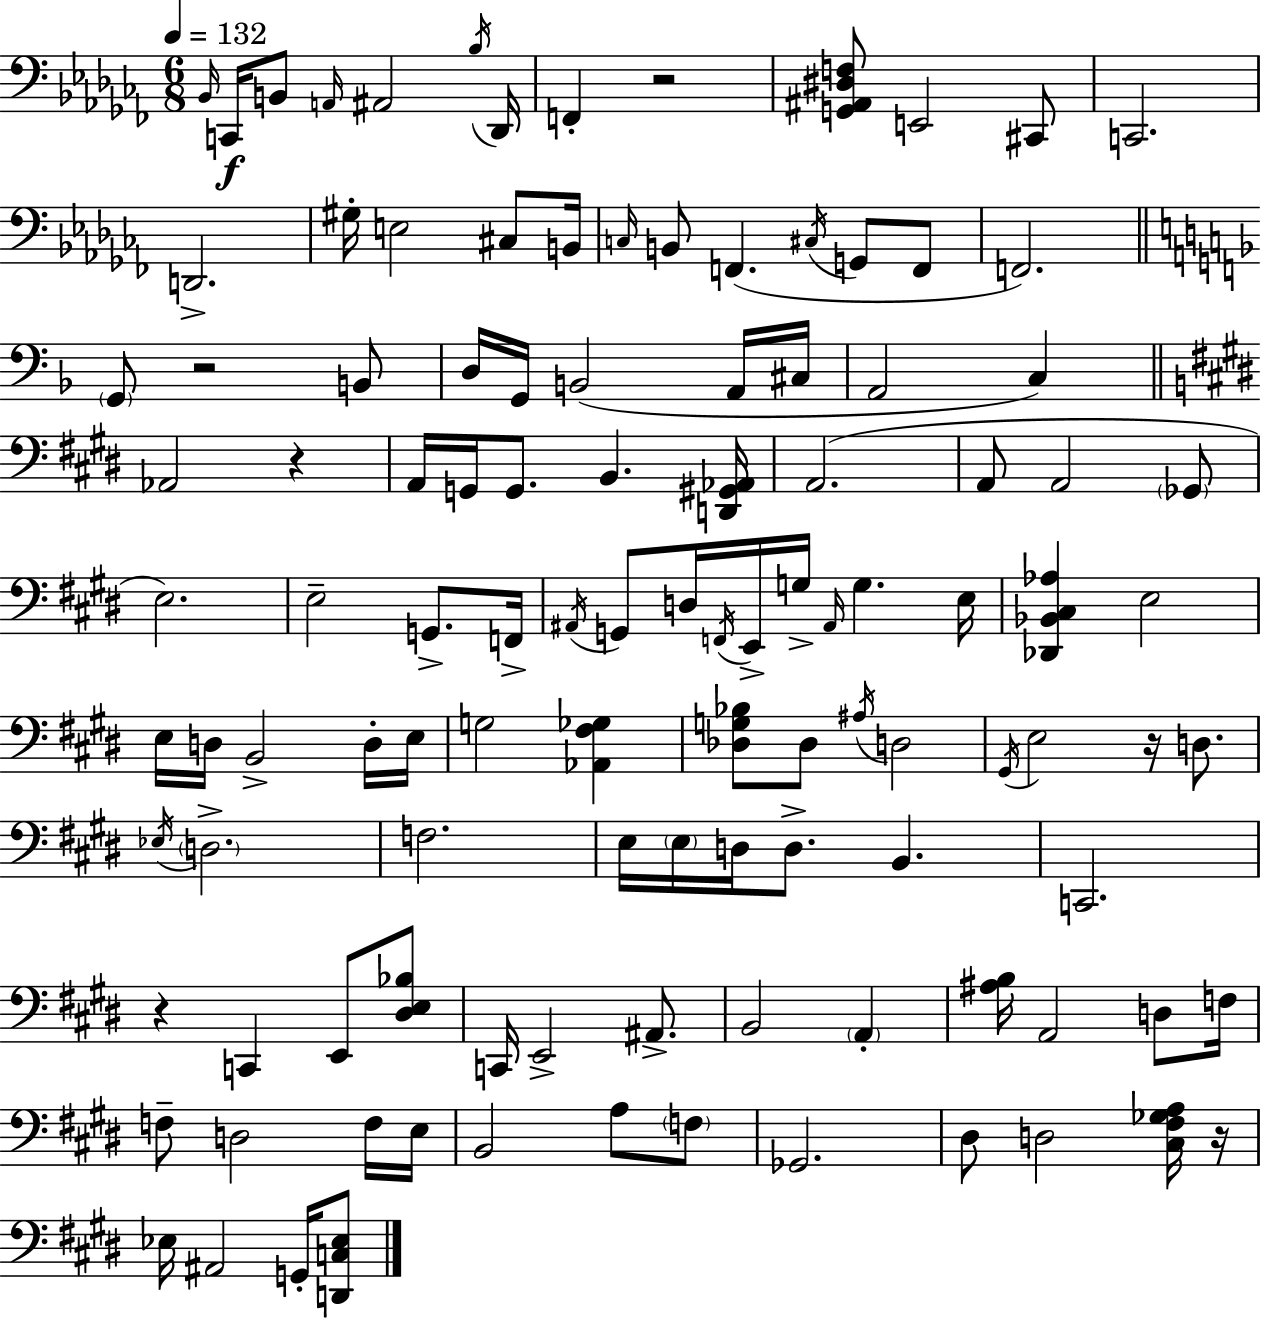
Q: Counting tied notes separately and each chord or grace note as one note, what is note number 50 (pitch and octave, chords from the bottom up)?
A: D3